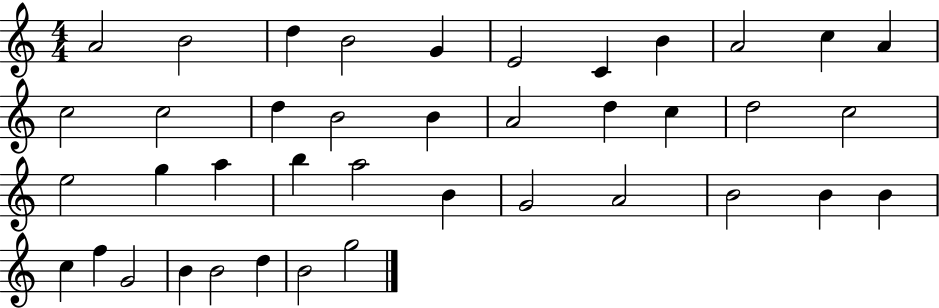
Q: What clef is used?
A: treble